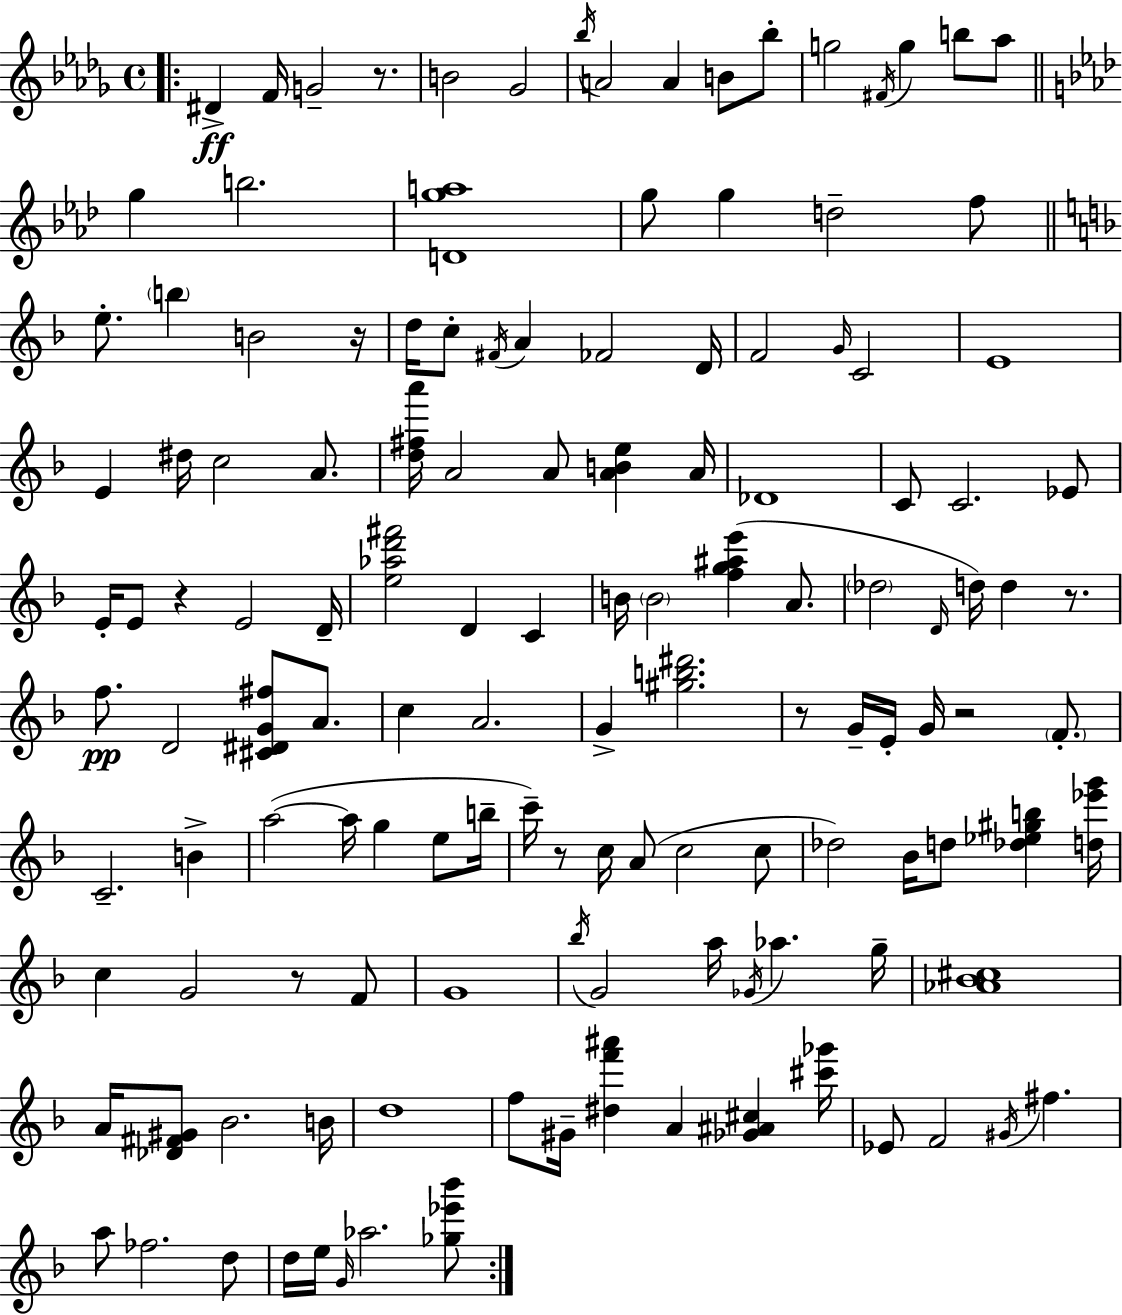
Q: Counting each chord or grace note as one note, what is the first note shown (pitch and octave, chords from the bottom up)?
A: D#4